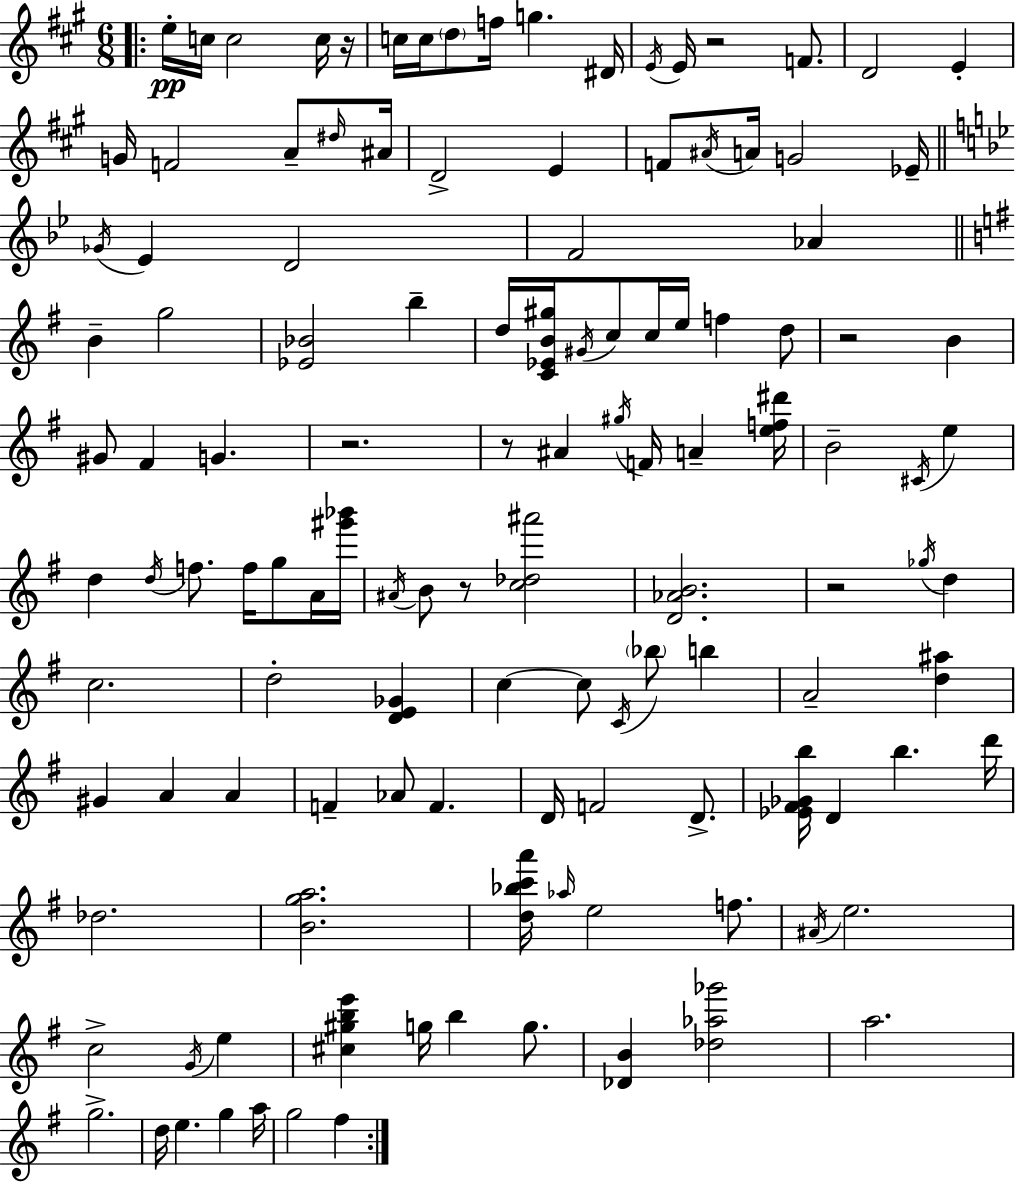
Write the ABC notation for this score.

X:1
T:
M:6/8
L:1/8
K:A
|: !pp!.e/2 =c/2 =c4 =c/2 z/2 | =c/2 =c/2 d =f/2 =g3 ^D/2 | {/E/2} E/2 z4 =F3/2 | D4 .E2 |
=G/2 =F4 !tenuto!A {^d/2} ^A/2 | !accent!D4 E2 | =F {/^A/2} =A/2 =G4 !tenuto!_E/2 ||
K:Bb
{/_G/2} E2 D4 | F4 _A2 ||
K:Em
!tenuto!B2 g4 | [_E_B]4 !tenuto!=b2 | d/2 [C_EB^g]/2 {/^G/2} c c/2 =e/2 =f2 d | z4 B2 |
^G F2 =G3 | z6 | z ^A2 {/^g/2} =F/2 !tenuto!=A2 [e=f^d']/2 | !tenuto!B4 {/^C/2} e2 |
d2 {/d/2} =f3/2 =f/2 g A/2 [^g'_b']/2 | {/^A/2} B z [c_d^a']4 | [D_AB]6 | z4 {/_g/2} d2 |
c6 | .d4 [DE_G]2 | c2- c {/C/2} _b =b2 | !tenuto!A4 [d^a]2 |
^G2 A2 A2 | !tenuto!=F2 _A =F3 | D/2 =F4 !accent!D3/2 | [_EF_Gb]/2 D2 b3 d'/2 |
_d6 | [Bga]6 | [d_bc'a']/2 {_a/2} e4 =f3/2 | {/^A/2} e6 |
!accent!c4 {/G/2} e2 | [^c^gbe']2 =g/2 b2 =g3/2 | [_DB]2 [_d_a_g']4 | a6 |
!accent!g6 | d/2 e3 g2 a/2 | g4 f2 :|